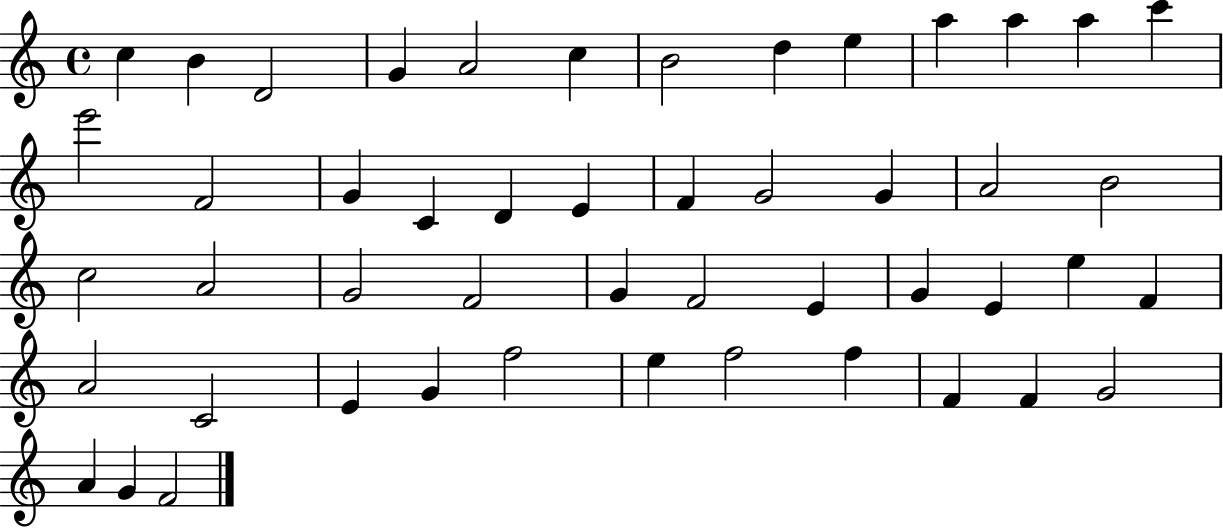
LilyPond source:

{
  \clef treble
  \time 4/4
  \defaultTimeSignature
  \key c \major
  c''4 b'4 d'2 | g'4 a'2 c''4 | b'2 d''4 e''4 | a''4 a''4 a''4 c'''4 | \break e'''2 f'2 | g'4 c'4 d'4 e'4 | f'4 g'2 g'4 | a'2 b'2 | \break c''2 a'2 | g'2 f'2 | g'4 f'2 e'4 | g'4 e'4 e''4 f'4 | \break a'2 c'2 | e'4 g'4 f''2 | e''4 f''2 f''4 | f'4 f'4 g'2 | \break a'4 g'4 f'2 | \bar "|."
}